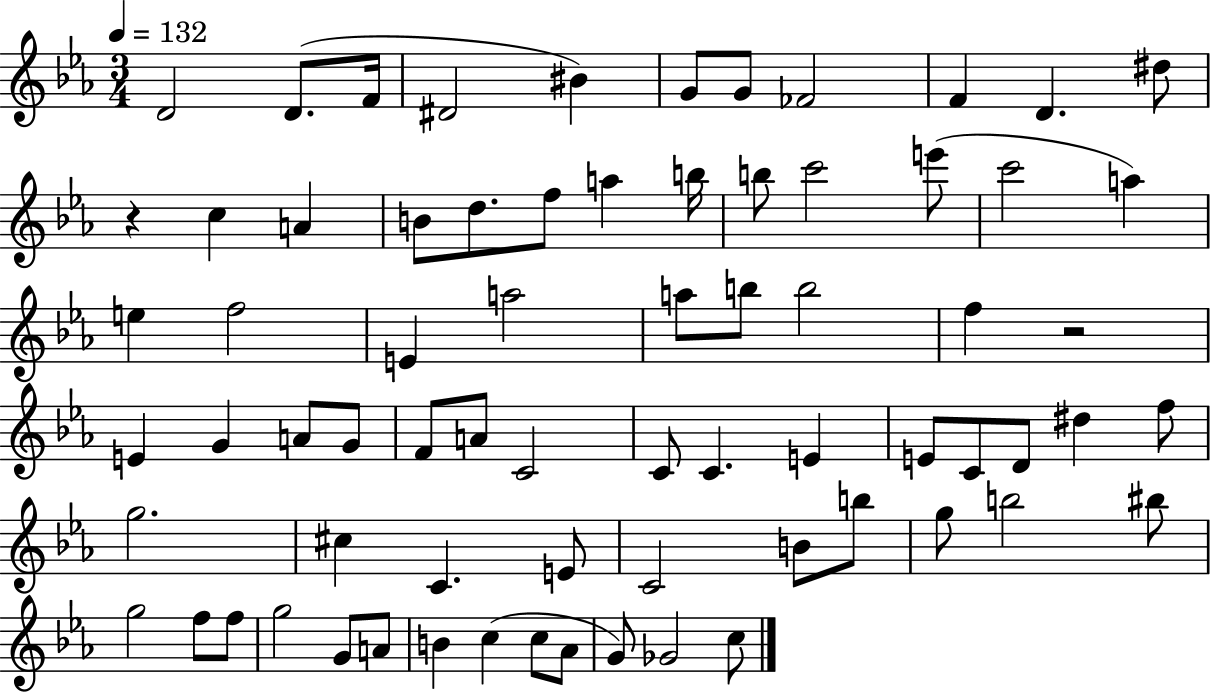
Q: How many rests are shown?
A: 2